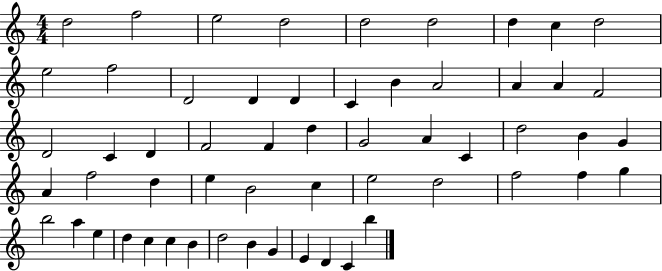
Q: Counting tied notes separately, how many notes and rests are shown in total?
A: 57